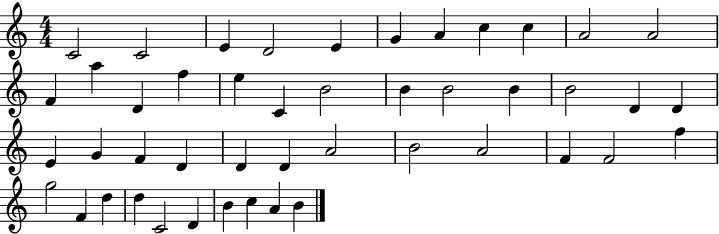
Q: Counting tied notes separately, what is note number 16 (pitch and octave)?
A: E5